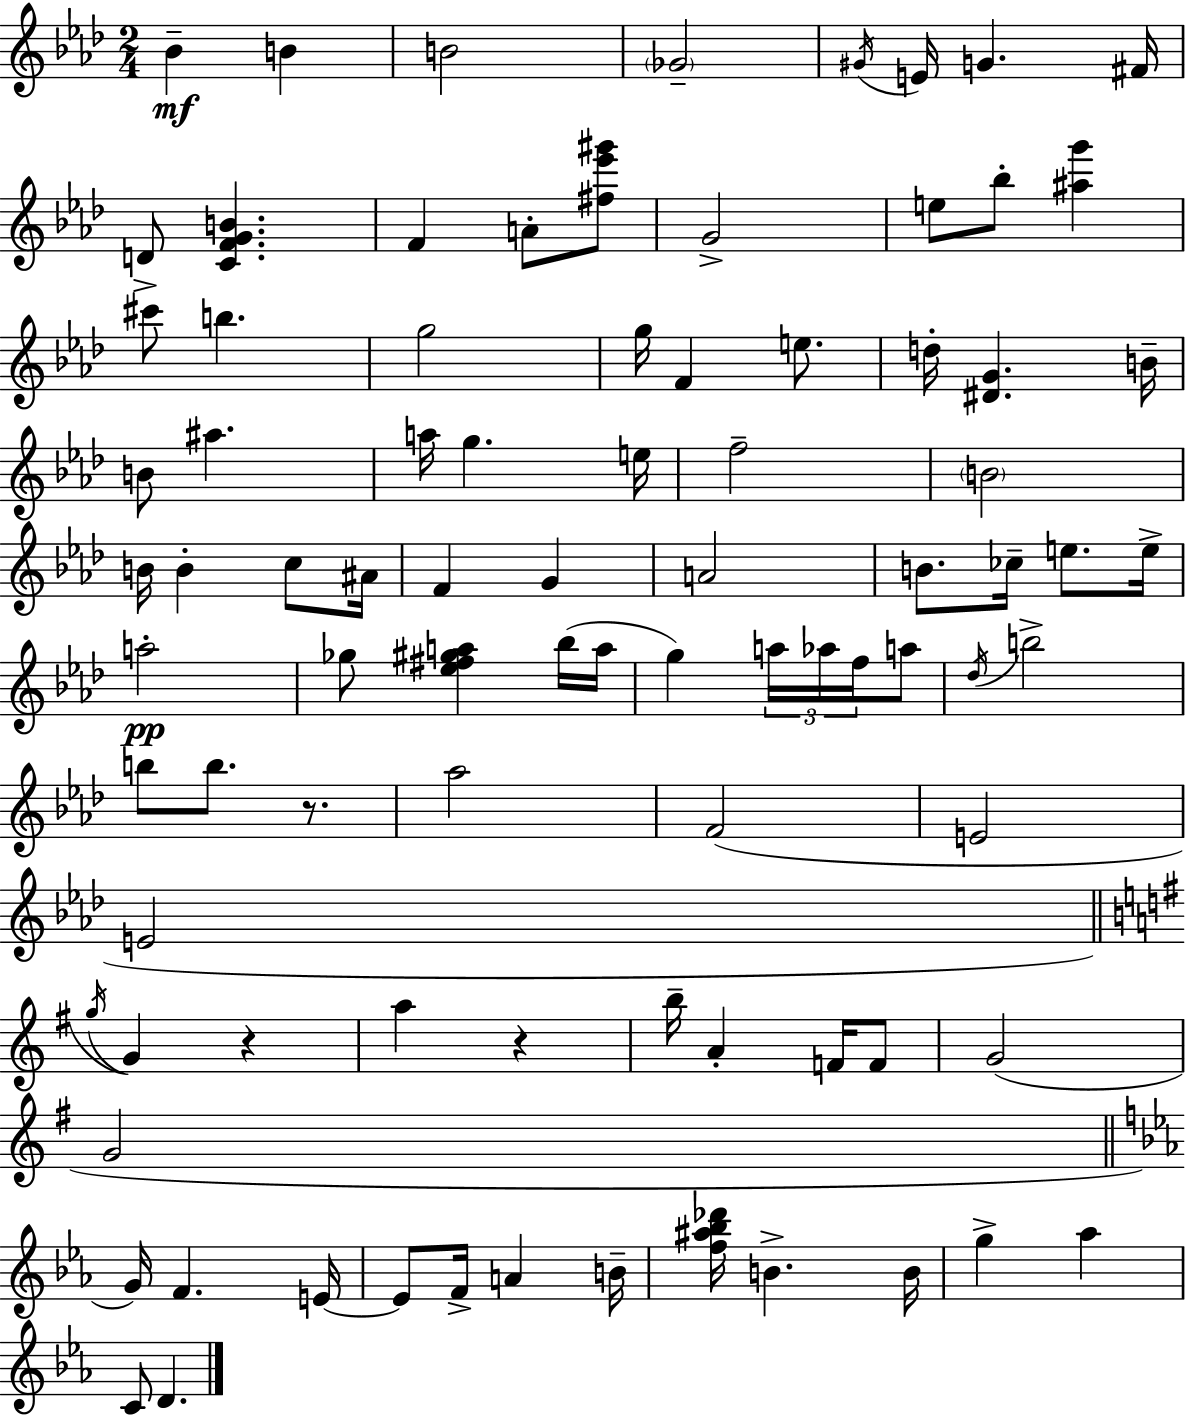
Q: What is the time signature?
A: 2/4